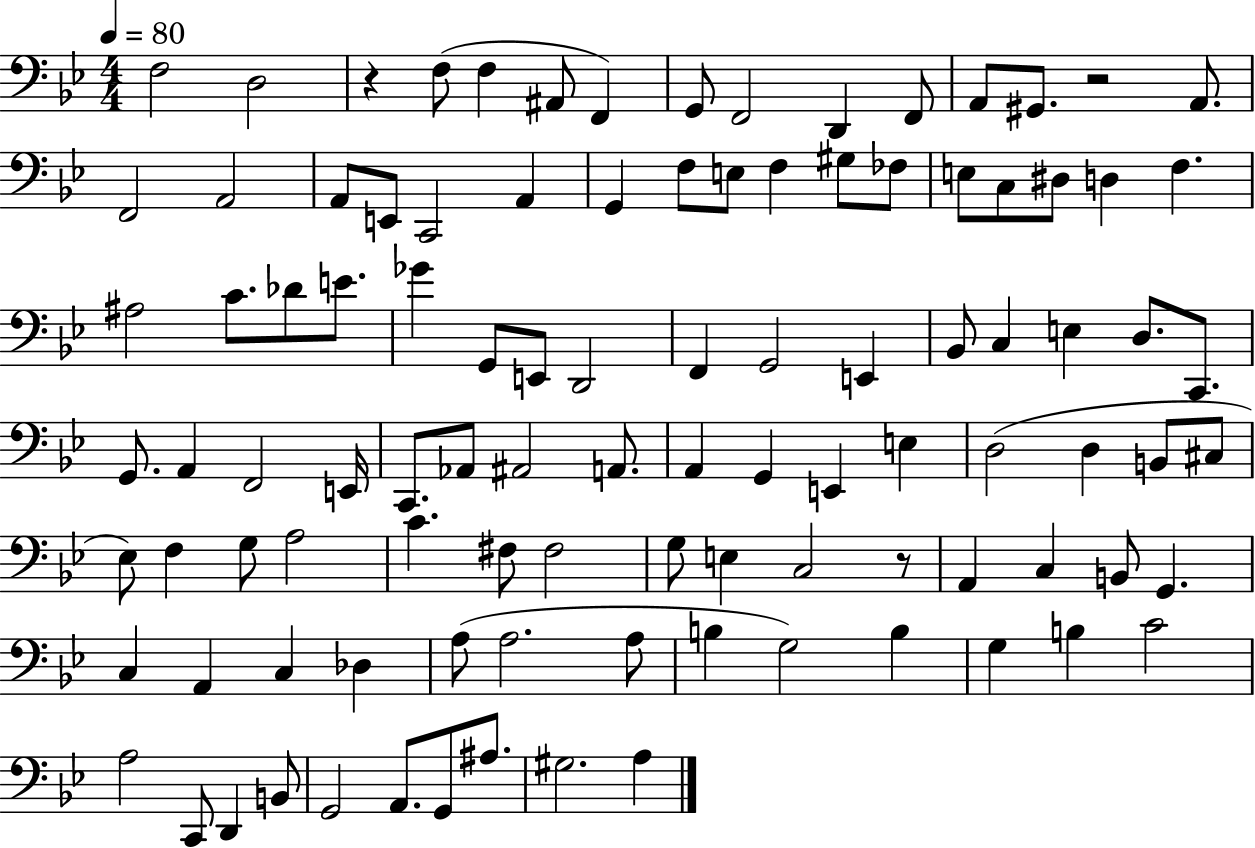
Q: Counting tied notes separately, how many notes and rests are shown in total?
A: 102